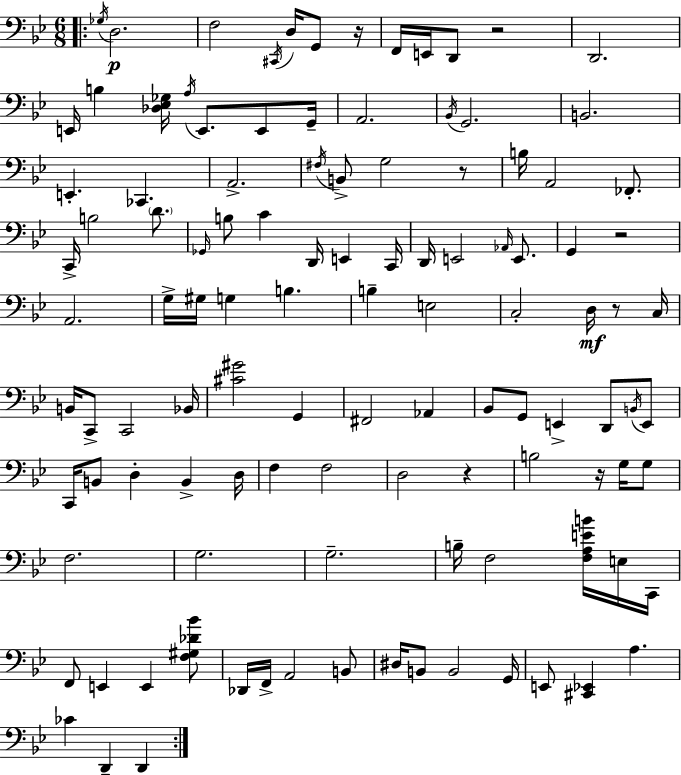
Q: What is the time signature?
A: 6/8